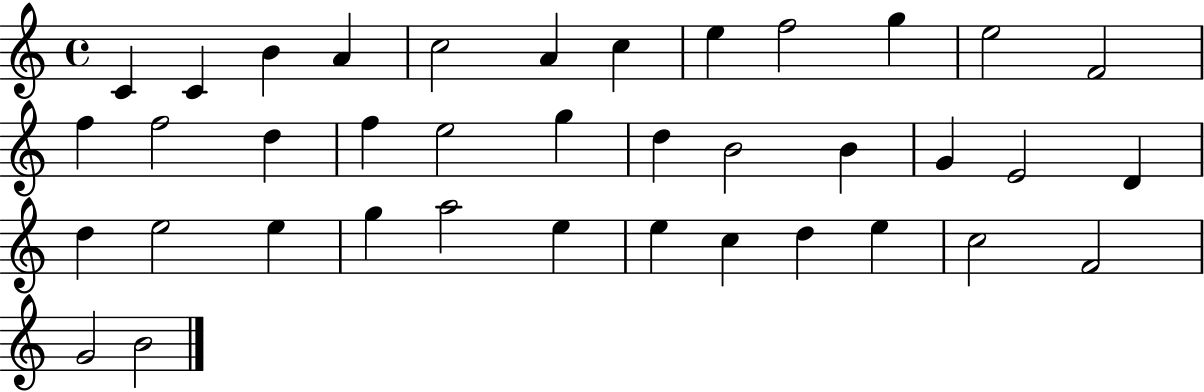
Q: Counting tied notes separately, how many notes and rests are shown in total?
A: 38